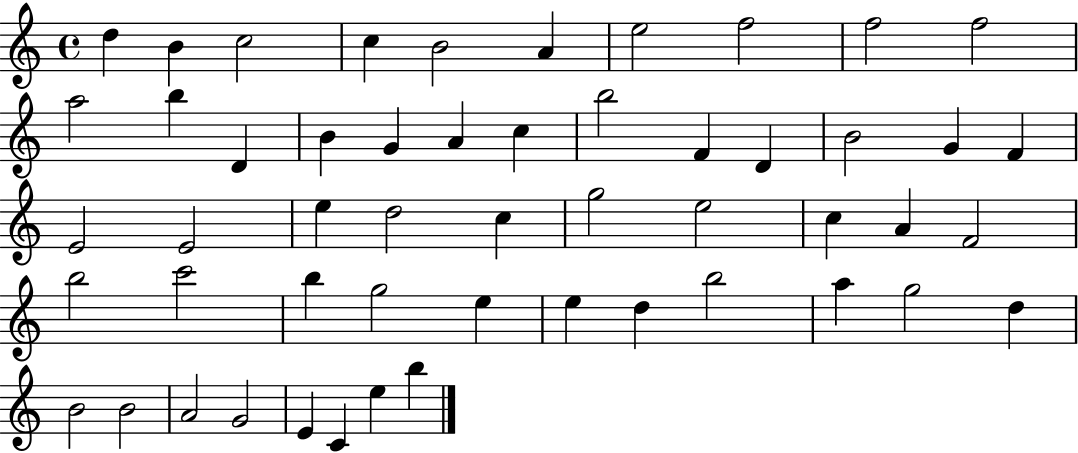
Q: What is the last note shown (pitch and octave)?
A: B5